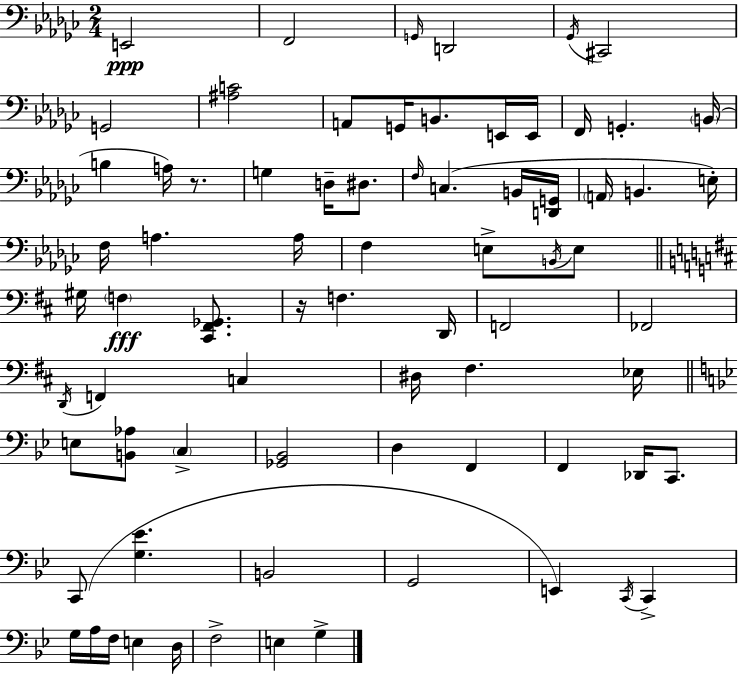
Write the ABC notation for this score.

X:1
T:
M:2/4
L:1/8
K:Ebm clef=bass
!ppp!=E,,4 | F,,4 | {=G,,/2} =D,,4 | {/G,,/2} ^C,,4 |
=G,,4 | [^A,=C]4 | =A,, =G,,/2 =B,,3/2 =E,,/2 =E,,/2 | F,,/2 .=G,,3 (=B,,/2 |
=B,2 =A,/2) z3/2 | =G,2 !tenuto!=D,/2 ^D,3/2 | {F,/2} (=C,3 =B,,/2 [=D,,=G,,]/2 | =A,,/2 =B,,3 .=E,/2) |
F,/2 =A,3 =A,/2 | F,2 !accent!=E, {/=B,,/2} =E, ||
K:D clef=bass
^G,/2 !fff!=F,2 [C,,^F,,_G,,]3/2 | z/2 =F,3 D,,/2 | =F,,4 | _F,,4 |
{/D,,/2} =F,,2 =C,2 | ^D,/2 F,3 _E,/2 ||
K:Gm clef=bass
=E, [=B,,_A,] !accent!C,2 | [_G,,B,,]4 | D,2 F,,2 | F,,2 _D,,/2 C,,3/2 |
(C,, [G,E]3 | =B,,4 | G,,4 | =E,,2) {/C,,/2} !accent!C,,2 |
G,/2 A,/2 F,/2 =E,2 D,/2 | !accent!F,4 | =E,2 !accent!G,2 |]